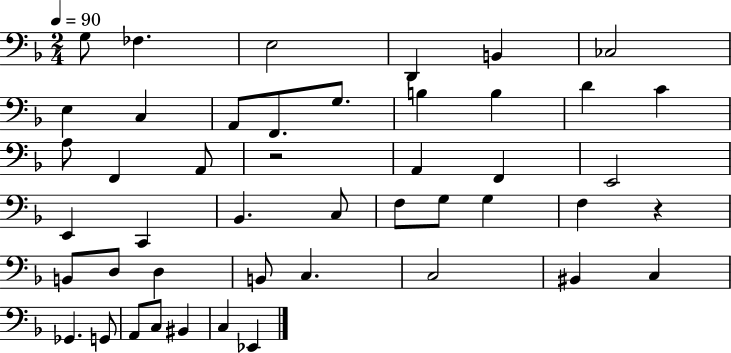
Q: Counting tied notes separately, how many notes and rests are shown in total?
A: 46